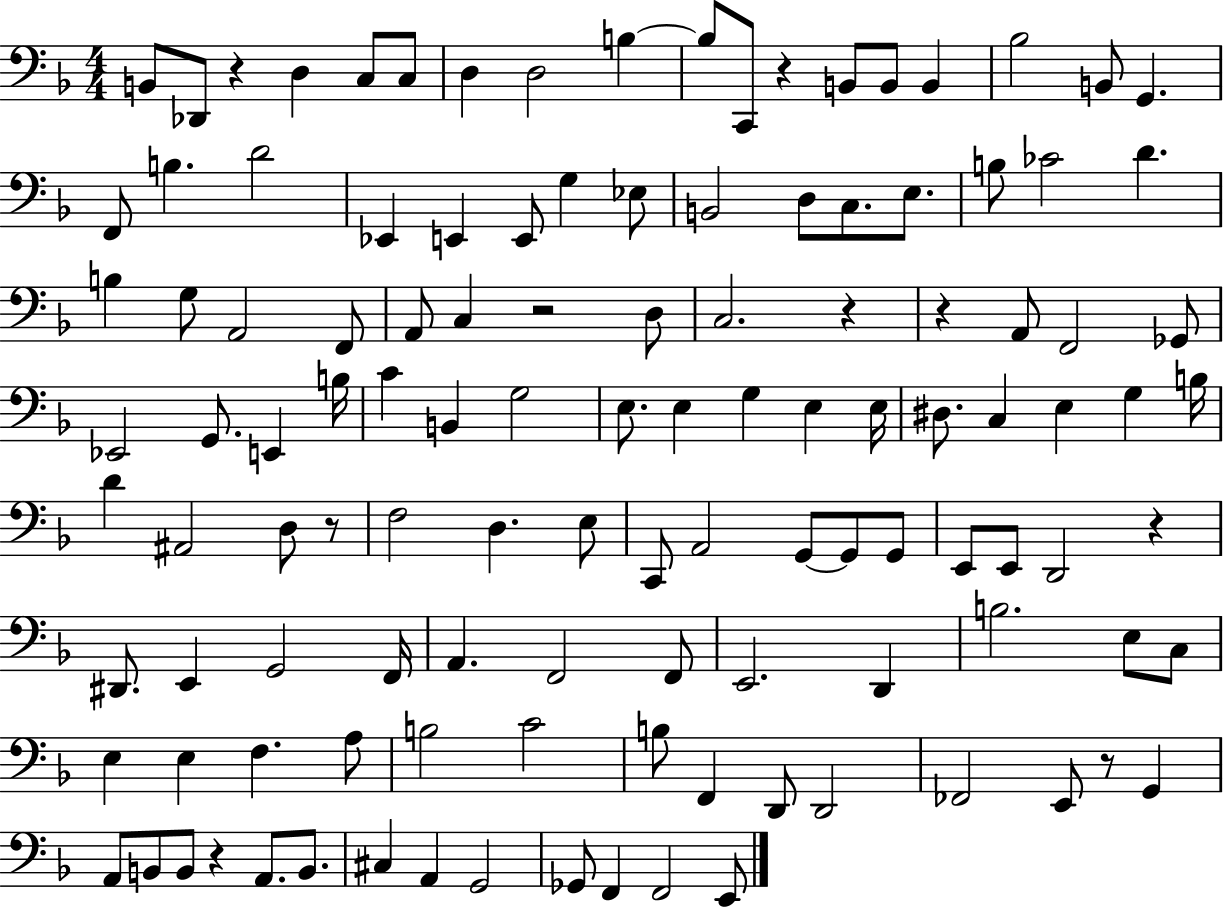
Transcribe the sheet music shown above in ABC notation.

X:1
T:
M:4/4
L:1/8
K:F clef=bass
=B,, _D,, z2 =D,2 C, C, | D,2 D,4 =B,2- | =B, C,, z2 =B,, =B,, =B,,2 | B,4 =B,, G,,3 |
F,, =B,3 D4 | _E,,2 =E,,2 =E,, G,2 _E, | =B,,4 D, C,3/2 E,3/2 | =B, _C4 D3 |
=B,2 G, A,,4 F,, | A,, C,2 z4 D, | C,6 z2 | z2 A,, F,,4 _G,, |
_E,,4 G,,3/2 =E,,2 =B,/2 | C2 =B,,2 G,4 | E,3/2 E,2 G,2 E,2 E,/2 | ^D,3/2 C,2 E,2 G,2 =B,/2 |
D2 ^A,,4 D, z | F,4 D,3 E, | C,, A,,4 G,,- G,, G,, | E,, E,, D,,4 z2 |
^D,,3/2 E,,2 G,,4 F,,/2 | A,,3 F,,4 F,, | E,,6 D,,2 | =B,6 E, C, |
E,2 E,2 F,3 A, | =B,4 C4 | =B, F,,2 D,, D,,4 | _F,,4 E,, z G,,2 |
A,, =B,, =B,, z2 A,,3/2 =B,,3/2 | ^C,2 A,,2 G,,4 | _G,, F,,2 F,,4 E,, |]